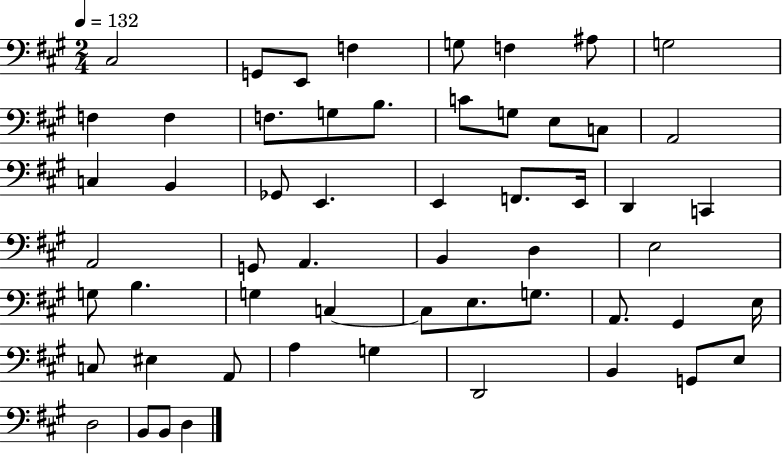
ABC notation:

X:1
T:
M:2/4
L:1/8
Q:1/4=132
K:A clef=bass
C,4 | =G,, E,, =F,2 | =G, =F,2 ^A, | =G,4 |
=F,2 =F,2 | =F,3/2 =G, B,3/2 | =C =G, E, =C, | A,,4 |
=C,2 B,,2 | _G,, E,,3 | E,,2 =F,,3/2 E,,/2 | D,,2 =C,,2 |
A,,4 | =G,, A,,3 | B,,2 D,2 | E,4 |
=G, B,3 | =G,2 =C,2- | =C, E,3/2 =G,3/2 | A,,3/2 G,,2 E,/2 |
=C, ^E,2 A,, | A,2 =G,2 | D,,4 | B,,2 =G,, E, |
D,4 | B,, B,, D,2 |]